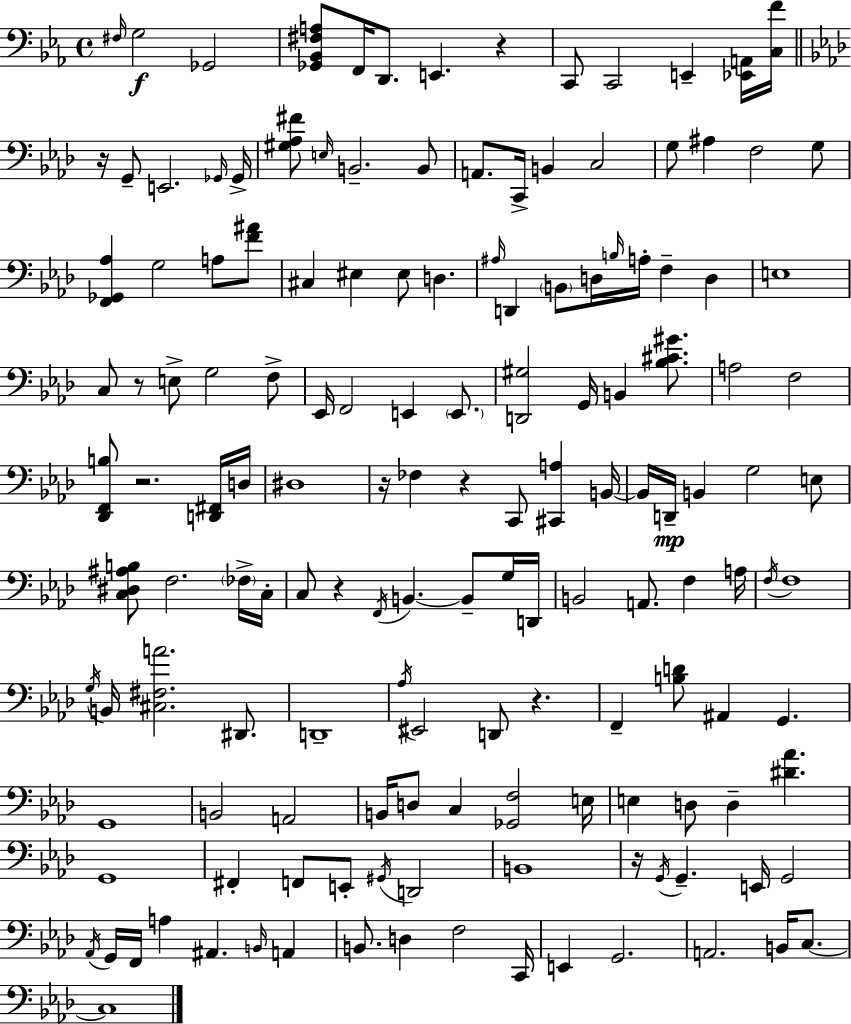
{
  \clef bass
  \time 4/4
  \defaultTimeSignature
  \key c \minor
  \grace { fis16 }\f g2 ges,2 | <ges, bes, fis a>8 f,16 d,8. e,4. r4 | c,8 c,2 e,4-- <ees, a,>16 <c f'>16 | \bar "||" \break \key aes \major r16 g,8-- e,2. \grace { ges,16 } ges,16-> | <gis aes fis'>8 \grace { e16 } b,2.-- b,8 | a,8. c,16-> b,4 c2 | g8 ais4 f2 g8 | \break <f, ges, aes>4 g2 a8 <f' ais'>8 | cis4 eis4 eis8 d4. | \grace { ais16 } d,4 \parenthesize b,8 d16 \grace { b16 } a16-. f4-- d4 | e1 | \break c8 r8 e8-> g2 f8-> | ees,16 f,2 e,4 \parenthesize e,8. | <d, gis>2 g,16 b,4 <bes cis' gis'>8. | a2 f2 | \break <des, f, b>8 r2. <d, fis,>16 d16 | dis1 | r16 fes4 r4 c,8 <cis, a>4 b,16~ | b,16 d,16--\mp b,4 g2 e8 | \break <c dis ais b>8 f2. \parenthesize fes16-> c16-. | c8 r4 \acciaccatura { f,16 } b,4.~ b,8-- g16 d,16 | b,2 a,8. f4 a16 | \acciaccatura { f16 } f1 | \break \acciaccatura { g16 } b,16 <cis fis a'>2. dis,8. | d,1-- | \acciaccatura { aes16 } eis,2 d,8 r4. | f,4-- <b d'>8 ais,4 g,4. | \break g,1 | b,2 a,2 | b,16 d8 c4 <ges, f>2 e16 | e4 d8 d4-- <dis' aes'>4. | \break g,1 | fis,4-. f,8 e,8-. \acciaccatura { gis,16 } d,2 | b,1 | r16 \acciaccatura { g,16 } g,4.-- e,16 g,2 | \break \acciaccatura { aes,16 } g,16 f,16 a4 ais,4. \grace { b,16 } a,4 | b,8. d4 f2 c,16 | e,4 g,2. | a,2. b,16 c8.~ | \break c1 | \bar "|."
}